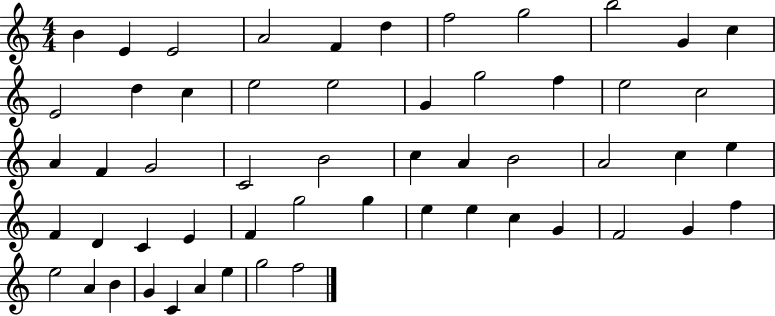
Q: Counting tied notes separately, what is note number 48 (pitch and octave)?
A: A4